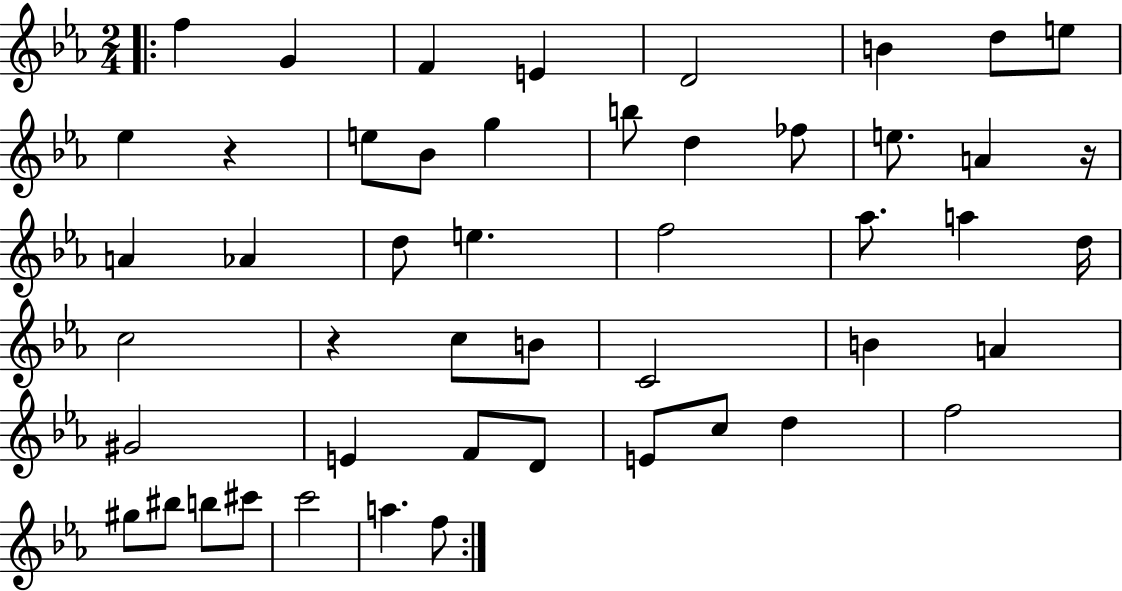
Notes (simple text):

F5/q G4/q F4/q E4/q D4/h B4/q D5/e E5/e Eb5/q R/q E5/e Bb4/e G5/q B5/e D5/q Fb5/e E5/e. A4/q R/s A4/q Ab4/q D5/e E5/q. F5/h Ab5/e. A5/q D5/s C5/h R/q C5/e B4/e C4/h B4/q A4/q G#4/h E4/q F4/e D4/e E4/e C5/e D5/q F5/h G#5/e B#5/e B5/e C#6/e C6/h A5/q. F5/e